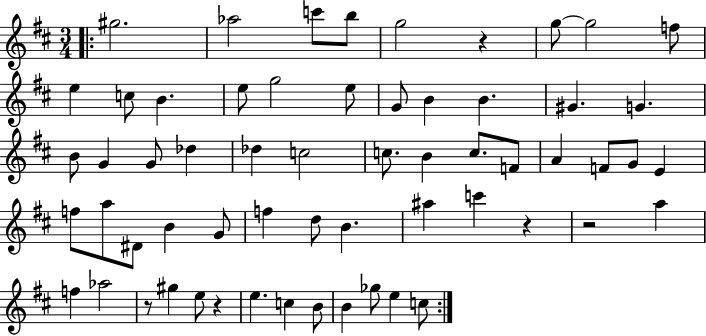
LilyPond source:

{
  \clef treble
  \numericTimeSignature
  \time 3/4
  \key d \major
  \repeat volta 2 { \bar ".|:" gis''2. | aes''2 c'''8 b''8 | g''2 r4 | g''8~ g''2 f''8 | \break e''4 c''8 b'4. | e''8 g''2 e''8 | g'8 b'4 b'4. | gis'4. g'4. | \break b'8 g'4 g'8 des''4 | des''4 c''2 | c''8. b'4 c''8. f'8 | a'4 f'8 g'8 e'4 | \break f''8 a''8 dis'8 b'4 g'8 | f''4 d''8 b'4. | ais''4 c'''4 r4 | r2 a''4 | \break f''4 aes''2 | r8 gis''4 e''8 r4 | e''4. c''4 b'8 | b'4 ges''8 e''4 c''8 | \break }
}